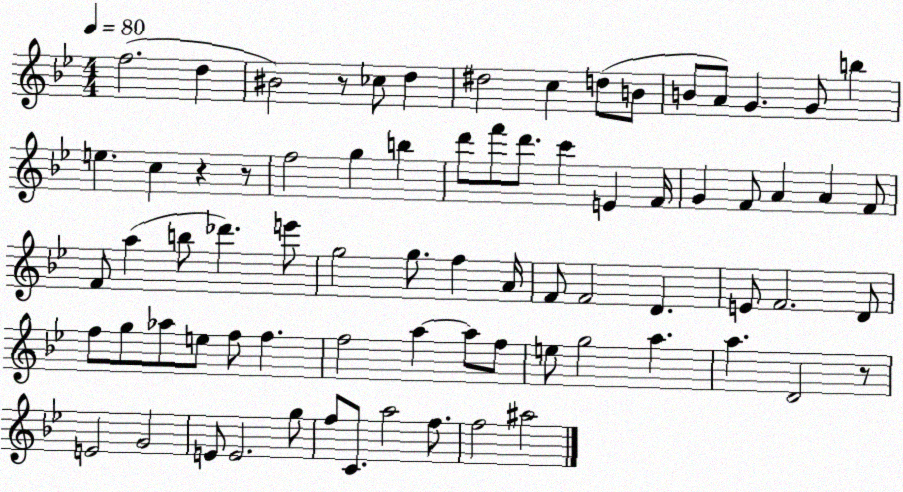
X:1
T:
M:4/4
L:1/8
Q:1/4=80
K:Bb
(f6 d2 | ^B4) z _c d2 | ^d4 c2 (=d =B | =B A) G3 G =b2 |
=e3 c2 z2 z | f4 g2 =b2 | d' f' d'3/2 c'2 =E2 F/2 | G2 F A2 A2 F |
F (a2 =b _d'3) =e' | g4 g3/2 f2 A/2 | F F4 D3 | =E F6 D |
f g _a =e f f3 | f4 a2- a f | =e g4 a3 | a3 D4 z |
=E4 G4 | =E =E6 g | f C3/2 a4 f3/2 | f4 ^a4 |]